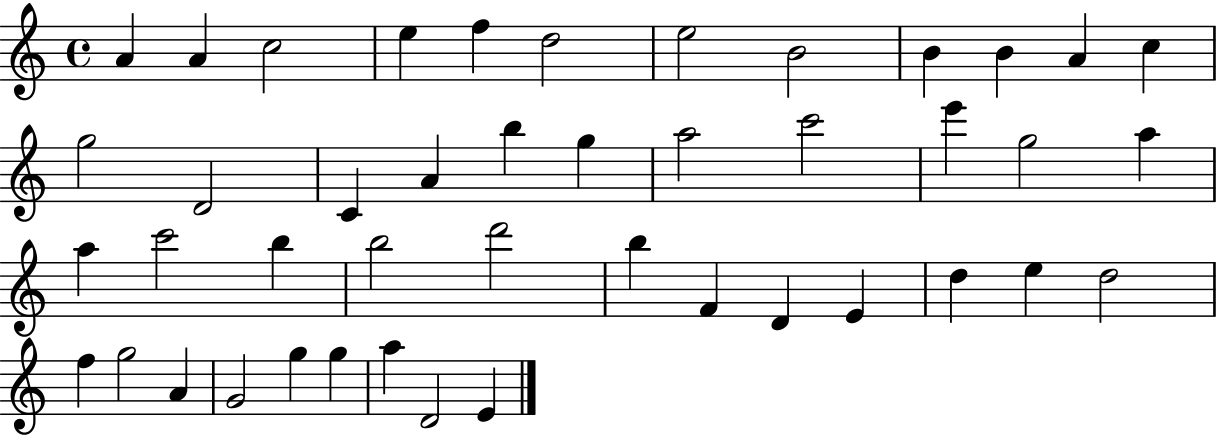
X:1
T:
M:C
L:1/8
K:C
A2 A2 c4 | e2 f2 d4 | e4 B4 | B2 B2 A2 c2 |
g4 D4 | C2 A2 b2 g2 | a4 c'4 | e'2 g4 a2 |
a2 c'4 b2 | b4 d'4 | b2 F2 D2 E2 | d2 e2 d4 |
f2 g4 A2 | G4 g2 g2 | a2 D4 E2 |]